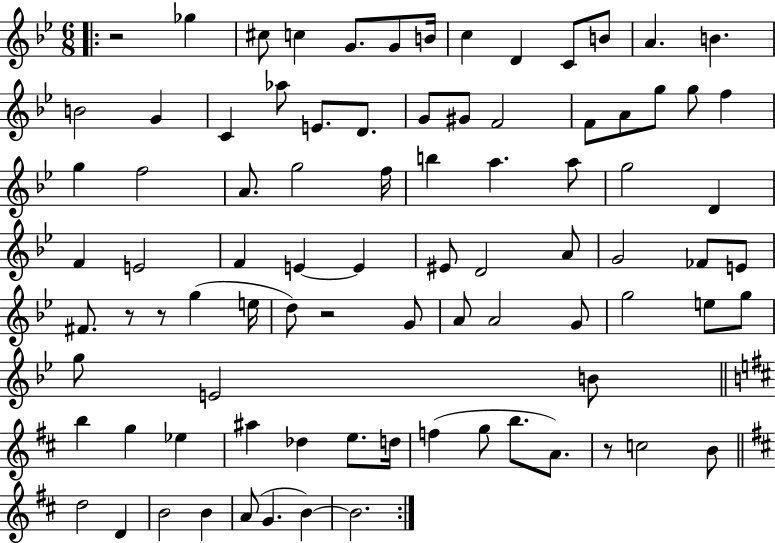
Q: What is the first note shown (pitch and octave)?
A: Gb5